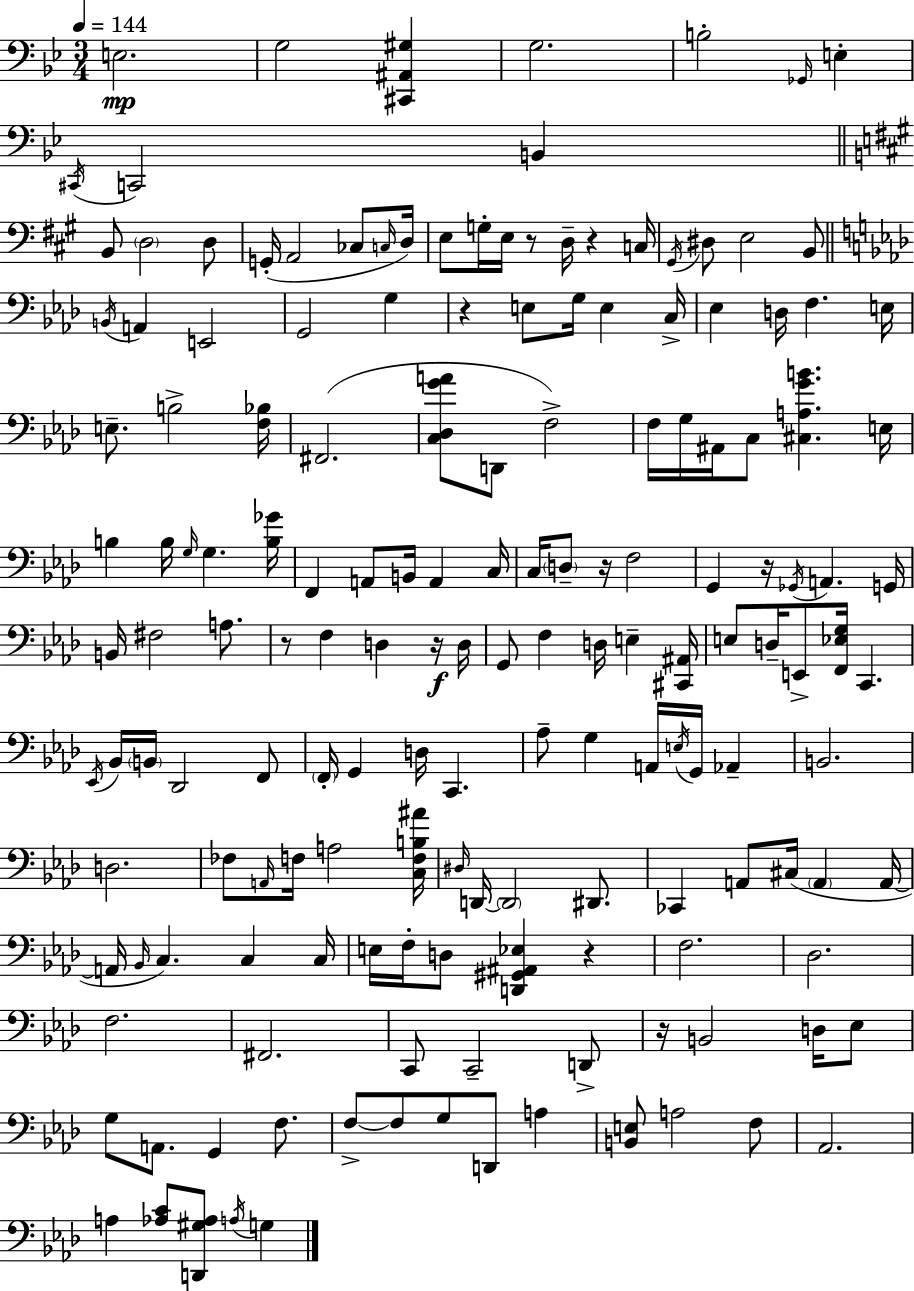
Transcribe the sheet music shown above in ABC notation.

X:1
T:
M:3/4
L:1/8
Q:1/4=144
K:Bb clef=bass
!mp!=E,6 | G,4 [^C,,^A,,^G,]2 | G,6 | .=B,4 {_G,,/2} .=E,2 |
{/^C,,/2} =C,,4 =B,,2 ||
K:A clef=bass
B,, D,4 D, | (.=G,,/2 A,,4 _C, {=C,/2} D,/2) | E, .=G,/2 E,/2 z !tenuto!D,/2 z2 =C,/2 | {/G,,/2} ^D, E,4 B,, ||
K:Ab clef=bass
{/=B,,/2} =A,,2 =E,,4 | G,,4 G,2 | z2 =E, G,/2 =E,2 !accent!C,/2 | E,2 =D,/2 F,3 =E,/2 |
!tenuto!=E,3/2 !accent!=B,4 [F,_B,]/2 | (^F,,6 | [C,D,G=A] =D,, !accent!F,4) | F,/2 G,/2 ^A,,/2 C, [^C,=A,G=B]3 =E,/2 |
=B,2 =B,/2 {G,/2} G,3 [=B,_G]/2 | F,,2 =A,, =B,,/2 =A,,2 C,/2 | C,/2 !tenuto!=D, z/2 F,4 | G,,2 z/2 {/_G,,/2} =A,,3 =G,,/2 |
=B,,/2 ^F,4 =A,3/2 | z F,2 =D,2 !f!z/2 =D,/2 | G,, F,2 =D,/2 !tenuto!=E,2 [^C,,^A,,]/2 | =E, !tenuto!=D,/2 !accent!=E,, [F,,_E,G,]/2 C,,3 |
{/E,,/2} B,,/2 =B,,/2 D,,4 F,, | .F,,/2 G,,2 =D,/2 C,,3 | !tenuto!A, G,2 =A,,/2 {/=E,/2} G,,/2 !tenuto!_A,,2 | =B,,6 |
=D,6 | _F, {=A,,/2} =F,/2 =A,4 [C,=F,=B,^A]/2 | {^D,/2} =D,,/2- =D,,4 ^D,,3/2 | _C,,2 =A,, (^C,/2 =A,,2 =A,,/2- |
=A,,/2 {B,,/2} C,3) C,2 C,/2 | =E,/2 .F,/2 =D, [=D,,^G,,^A,,_E,]2 z2 | F,6 | D,6 |
F,6 | ^F,,6 | C,, !tenuto!C,,4 !accent!=D,, | z/2 =B,,4 =D,/2 E, |
G, =A,,3/2 G,,2 F,3/2 | !accent!F,- F, G, =D,, =A,2 | [=B,,=E,] =A,4 F, | A,,6 |
=A,2 [_A,C] [=D,,^G,_A,] {/=A,/2} =G,2 |]